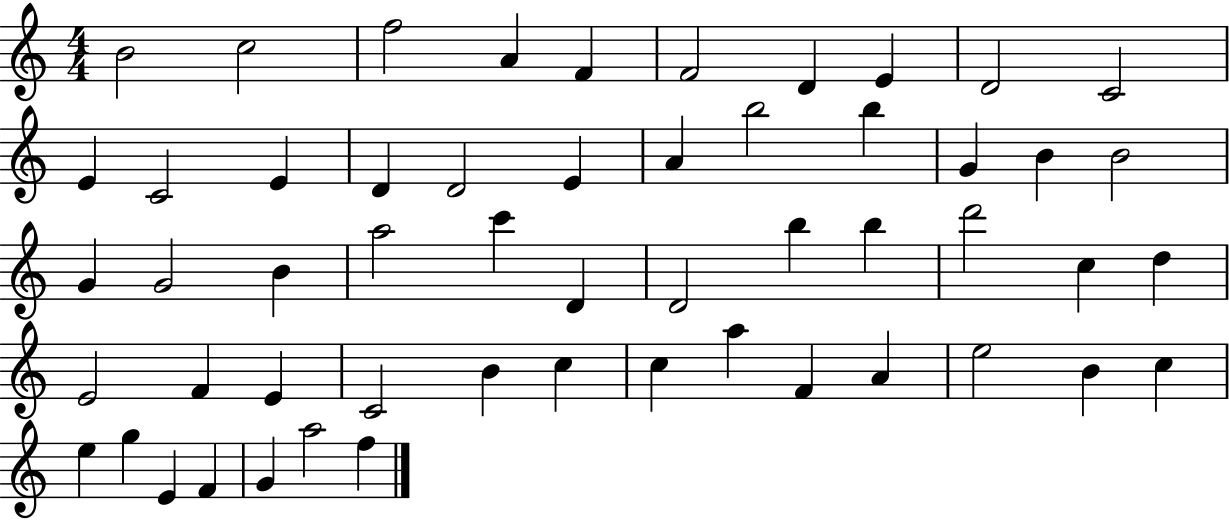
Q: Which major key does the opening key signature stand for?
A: C major